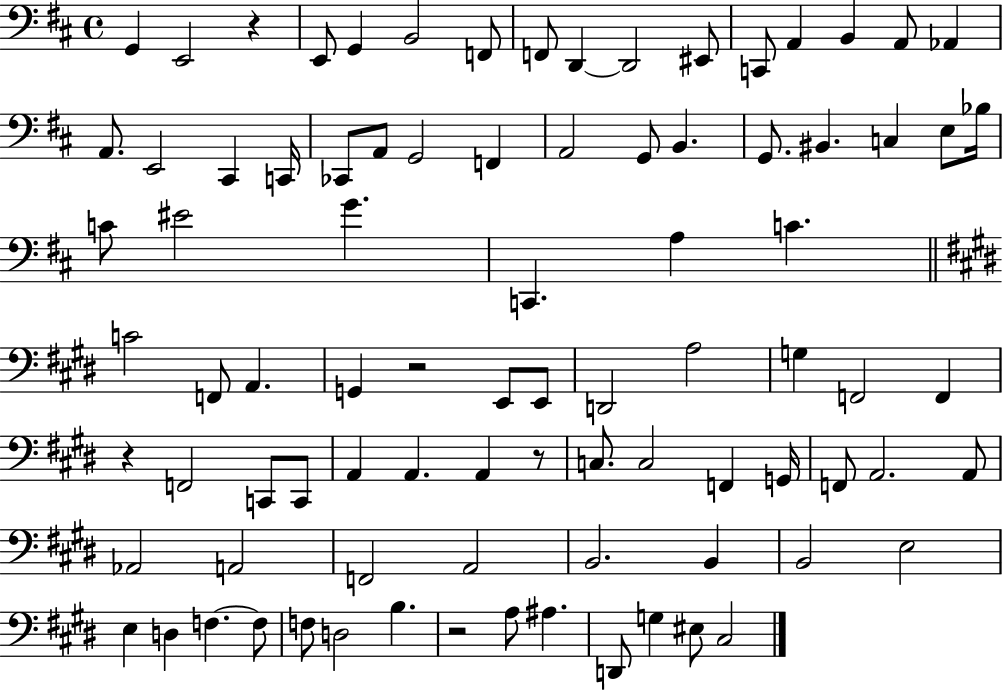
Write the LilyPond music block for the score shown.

{
  \clef bass
  \time 4/4
  \defaultTimeSignature
  \key d \major
  g,4 e,2 r4 | e,8 g,4 b,2 f,8 | f,8 d,4~ d,2 eis,8 | c,8 a,4 b,4 a,8 aes,4 | \break a,8. e,2 cis,4 c,16 | ces,8 a,8 g,2 f,4 | a,2 g,8 b,4. | g,8. bis,4. c4 e8 bes16 | \break c'8 eis'2 g'4. | c,4. a4 c'4. | \bar "||" \break \key e \major c'2 f,8 a,4. | g,4 r2 e,8 e,8 | d,2 a2 | g4 f,2 f,4 | \break r4 f,2 c,8 c,8 | a,4 a,4. a,4 r8 | c8. c2 f,4 g,16 | f,8 a,2. a,8 | \break aes,2 a,2 | f,2 a,2 | b,2. b,4 | b,2 e2 | \break e4 d4 f4.~ f8 | f8 d2 b4. | r2 a8 ais4. | d,8 g4 eis8 cis2 | \break \bar "|."
}